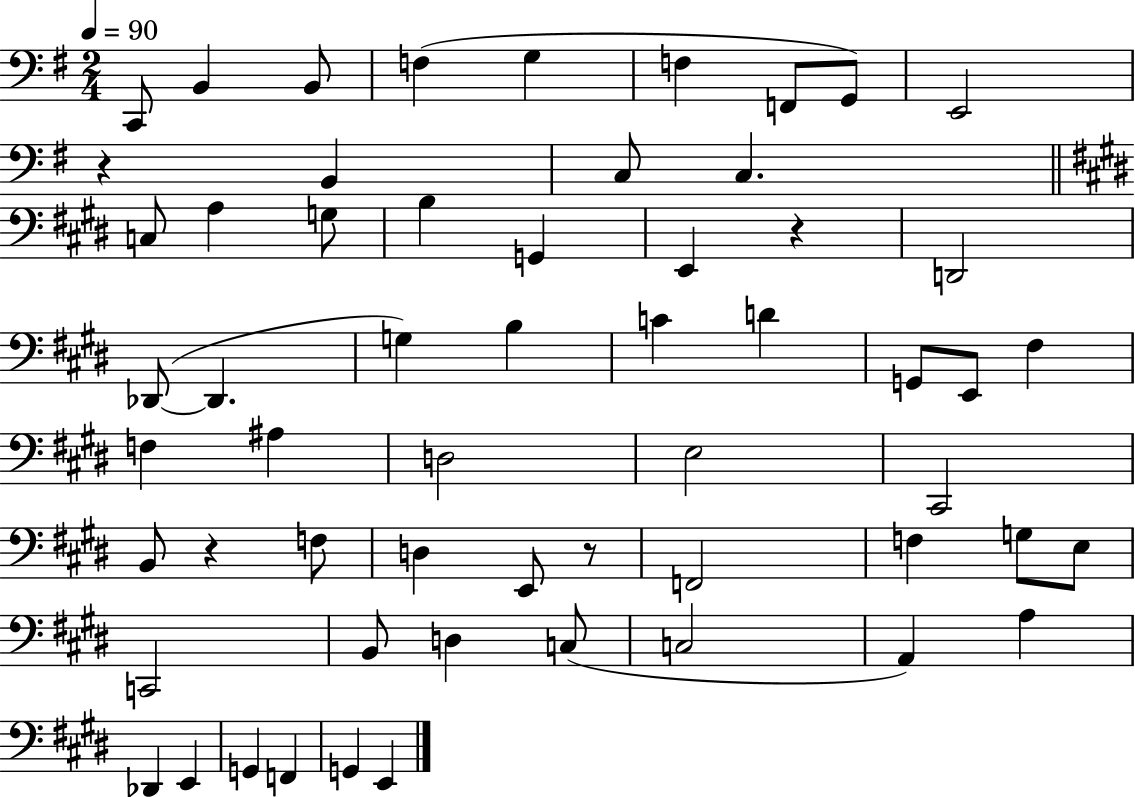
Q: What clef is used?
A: bass